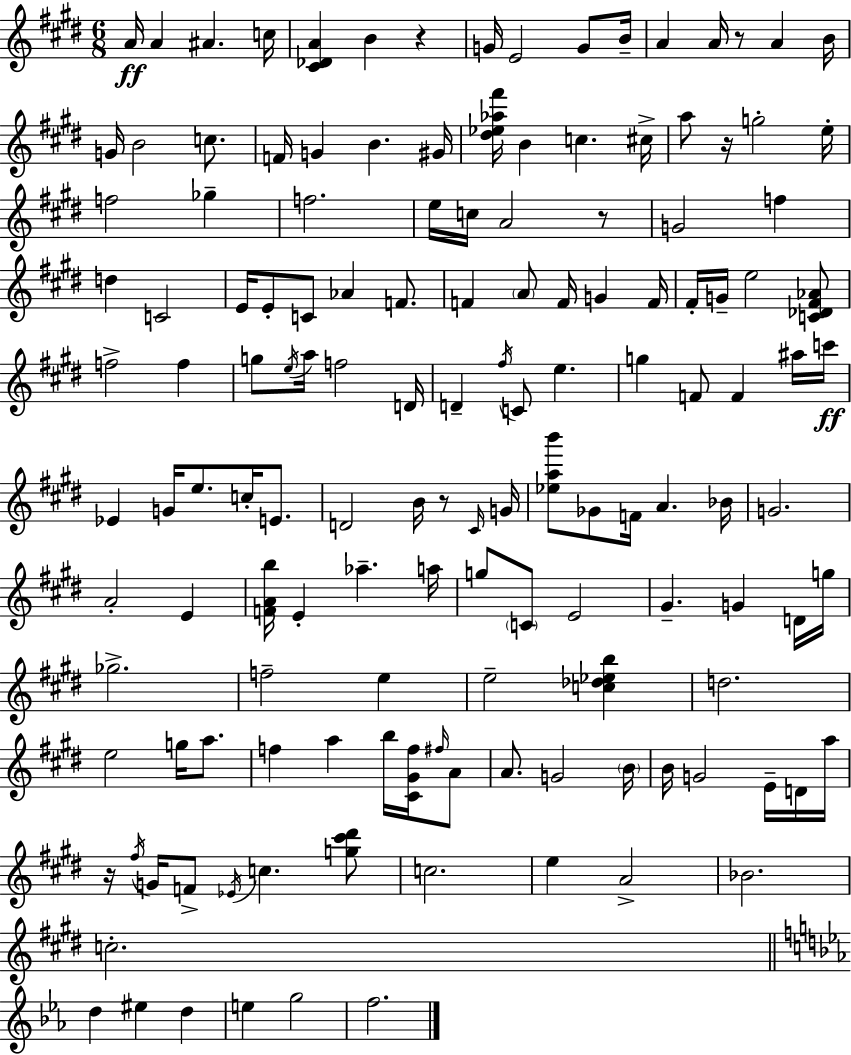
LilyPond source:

{
  \clef treble
  \numericTimeSignature
  \time 6/8
  \key e \major
  a'16\ff a'4 ais'4. c''16 | <cis' des' a'>4 b'4 r4 | g'16 e'2 g'8 b'16-- | a'4 a'16 r8 a'4 b'16 | \break g'16 b'2 c''8. | f'16 g'4 b'4. gis'16 | <dis'' ees'' aes'' fis'''>16 b'4 c''4. cis''16-> | a''8 r16 g''2-. e''16-. | \break f''2 ges''4-- | f''2. | e''16 c''16 a'2 r8 | g'2 f''4 | \break d''4 c'2 | e'16 e'8-. c'8 aes'4 f'8. | f'4 \parenthesize a'8 f'16 g'4 f'16 | fis'16-. g'16-- e''2 <c' des' fis' aes'>8 | \break f''2-> f''4 | g''8 \acciaccatura { e''16 } a''16 f''2 d'16 | d'4-- \acciaccatura { fis''16 } c'8 e''4. | g''4 f'8 f'4 ais''16 c'''16\ff | \break ees'4 g'16 e''8. c''16-. e'8. | d'2 b'16 r8 \grace { cis'16 } g'16 | <ees'' a'' b'''>8 ges'8 f'16 a'4. bes'16 | g'2. | \break a'2-. e'4 | <f' a' b''>16 e'4-. aes''4.-- a''16 | g''8 \parenthesize c'8 e'2 | gis'4.-- g'4 d'16 g''16 | \break ges''2.-> | f''2-- e''4 | e''2-- <c'' des'' ees'' b''>4 | d''2. | \break e''2 g''16 a''8. | f''4 a''4 b''16 <cis' gis' f''>16 \grace { fis''16 } a'8 | a'8. g'2 \parenthesize b'16 | b'16 g'2 e'16-- d'16 a''16 | \break r16 \acciaccatura { fis''16 } g'16 f'8-> \acciaccatura { ees'16 } c''4. <g'' cis''' dis'''>8 | c''2. | e''4 a'2-> | bes'2. | \break c''2.-. | \bar "||" \break \key ees \major d''4 eis''4 d''4 | e''4 g''2 | f''2. | \bar "|."
}